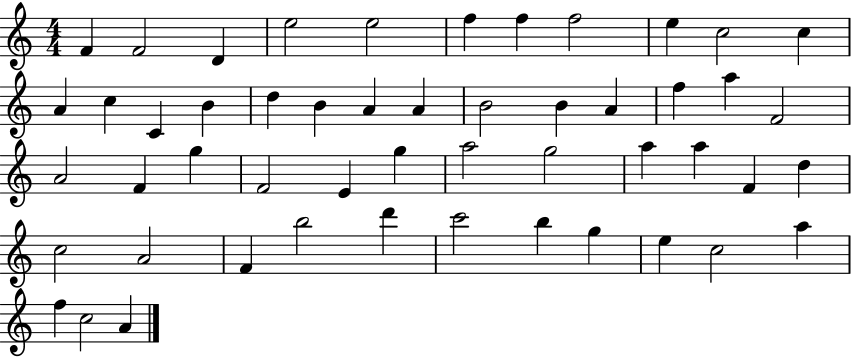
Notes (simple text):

F4/q F4/h D4/q E5/h E5/h F5/q F5/q F5/h E5/q C5/h C5/q A4/q C5/q C4/q B4/q D5/q B4/q A4/q A4/q B4/h B4/q A4/q F5/q A5/q F4/h A4/h F4/q G5/q F4/h E4/q G5/q A5/h G5/h A5/q A5/q F4/q D5/q C5/h A4/h F4/q B5/h D6/q C6/h B5/q G5/q E5/q C5/h A5/q F5/q C5/h A4/q